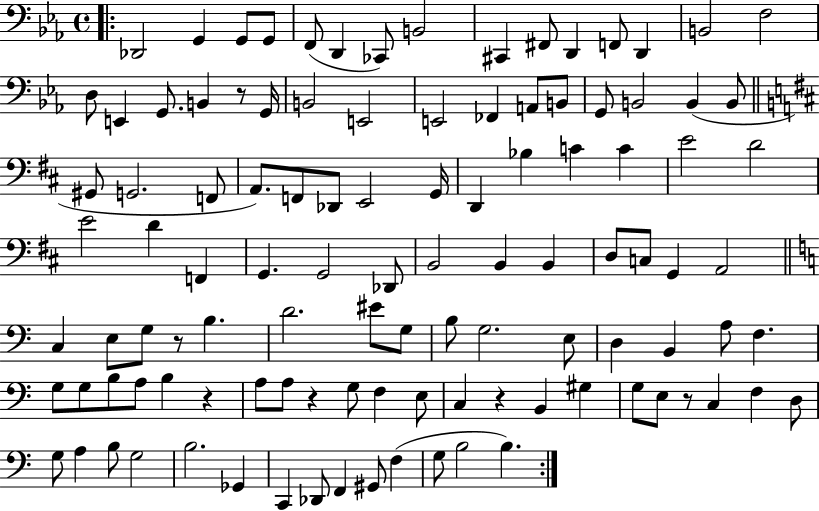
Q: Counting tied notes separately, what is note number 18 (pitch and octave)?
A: G2